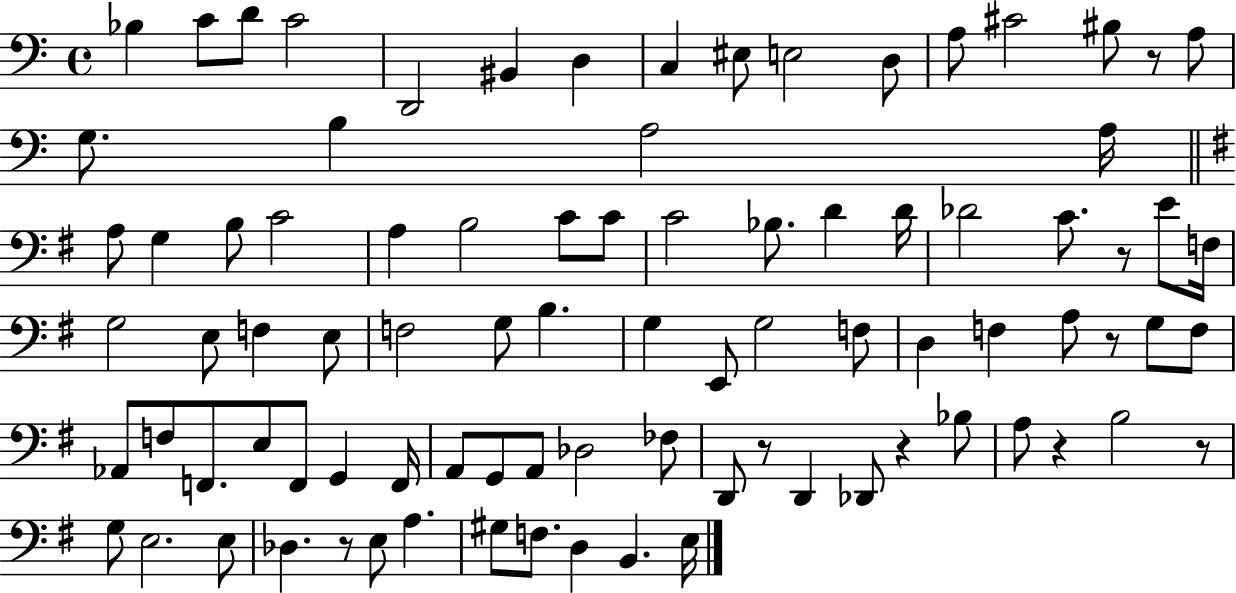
{
  \clef bass
  \time 4/4
  \defaultTimeSignature
  \key c \major
  bes4 c'8 d'8 c'2 | d,2 bis,4 d4 | c4 eis8 e2 d8 | a8 cis'2 bis8 r8 a8 | \break g8. b4 a2 a16 | \bar "||" \break \key g \major a8 g4 b8 c'2 | a4 b2 c'8 c'8 | c'2 bes8. d'4 d'16 | des'2 c'8. r8 e'8 f16 | \break g2 e8 f4 e8 | f2 g8 b4. | g4 e,8 g2 f8 | d4 f4 a8 r8 g8 f8 | \break aes,8 f8 f,8. e8 f,8 g,4 f,16 | a,8 g,8 a,8 des2 fes8 | d,8 r8 d,4 des,8 r4 bes8 | a8 r4 b2 r8 | \break g8 e2. e8 | des4. r8 e8 a4. | gis8 f8. d4 b,4. e16 | \bar "|."
}